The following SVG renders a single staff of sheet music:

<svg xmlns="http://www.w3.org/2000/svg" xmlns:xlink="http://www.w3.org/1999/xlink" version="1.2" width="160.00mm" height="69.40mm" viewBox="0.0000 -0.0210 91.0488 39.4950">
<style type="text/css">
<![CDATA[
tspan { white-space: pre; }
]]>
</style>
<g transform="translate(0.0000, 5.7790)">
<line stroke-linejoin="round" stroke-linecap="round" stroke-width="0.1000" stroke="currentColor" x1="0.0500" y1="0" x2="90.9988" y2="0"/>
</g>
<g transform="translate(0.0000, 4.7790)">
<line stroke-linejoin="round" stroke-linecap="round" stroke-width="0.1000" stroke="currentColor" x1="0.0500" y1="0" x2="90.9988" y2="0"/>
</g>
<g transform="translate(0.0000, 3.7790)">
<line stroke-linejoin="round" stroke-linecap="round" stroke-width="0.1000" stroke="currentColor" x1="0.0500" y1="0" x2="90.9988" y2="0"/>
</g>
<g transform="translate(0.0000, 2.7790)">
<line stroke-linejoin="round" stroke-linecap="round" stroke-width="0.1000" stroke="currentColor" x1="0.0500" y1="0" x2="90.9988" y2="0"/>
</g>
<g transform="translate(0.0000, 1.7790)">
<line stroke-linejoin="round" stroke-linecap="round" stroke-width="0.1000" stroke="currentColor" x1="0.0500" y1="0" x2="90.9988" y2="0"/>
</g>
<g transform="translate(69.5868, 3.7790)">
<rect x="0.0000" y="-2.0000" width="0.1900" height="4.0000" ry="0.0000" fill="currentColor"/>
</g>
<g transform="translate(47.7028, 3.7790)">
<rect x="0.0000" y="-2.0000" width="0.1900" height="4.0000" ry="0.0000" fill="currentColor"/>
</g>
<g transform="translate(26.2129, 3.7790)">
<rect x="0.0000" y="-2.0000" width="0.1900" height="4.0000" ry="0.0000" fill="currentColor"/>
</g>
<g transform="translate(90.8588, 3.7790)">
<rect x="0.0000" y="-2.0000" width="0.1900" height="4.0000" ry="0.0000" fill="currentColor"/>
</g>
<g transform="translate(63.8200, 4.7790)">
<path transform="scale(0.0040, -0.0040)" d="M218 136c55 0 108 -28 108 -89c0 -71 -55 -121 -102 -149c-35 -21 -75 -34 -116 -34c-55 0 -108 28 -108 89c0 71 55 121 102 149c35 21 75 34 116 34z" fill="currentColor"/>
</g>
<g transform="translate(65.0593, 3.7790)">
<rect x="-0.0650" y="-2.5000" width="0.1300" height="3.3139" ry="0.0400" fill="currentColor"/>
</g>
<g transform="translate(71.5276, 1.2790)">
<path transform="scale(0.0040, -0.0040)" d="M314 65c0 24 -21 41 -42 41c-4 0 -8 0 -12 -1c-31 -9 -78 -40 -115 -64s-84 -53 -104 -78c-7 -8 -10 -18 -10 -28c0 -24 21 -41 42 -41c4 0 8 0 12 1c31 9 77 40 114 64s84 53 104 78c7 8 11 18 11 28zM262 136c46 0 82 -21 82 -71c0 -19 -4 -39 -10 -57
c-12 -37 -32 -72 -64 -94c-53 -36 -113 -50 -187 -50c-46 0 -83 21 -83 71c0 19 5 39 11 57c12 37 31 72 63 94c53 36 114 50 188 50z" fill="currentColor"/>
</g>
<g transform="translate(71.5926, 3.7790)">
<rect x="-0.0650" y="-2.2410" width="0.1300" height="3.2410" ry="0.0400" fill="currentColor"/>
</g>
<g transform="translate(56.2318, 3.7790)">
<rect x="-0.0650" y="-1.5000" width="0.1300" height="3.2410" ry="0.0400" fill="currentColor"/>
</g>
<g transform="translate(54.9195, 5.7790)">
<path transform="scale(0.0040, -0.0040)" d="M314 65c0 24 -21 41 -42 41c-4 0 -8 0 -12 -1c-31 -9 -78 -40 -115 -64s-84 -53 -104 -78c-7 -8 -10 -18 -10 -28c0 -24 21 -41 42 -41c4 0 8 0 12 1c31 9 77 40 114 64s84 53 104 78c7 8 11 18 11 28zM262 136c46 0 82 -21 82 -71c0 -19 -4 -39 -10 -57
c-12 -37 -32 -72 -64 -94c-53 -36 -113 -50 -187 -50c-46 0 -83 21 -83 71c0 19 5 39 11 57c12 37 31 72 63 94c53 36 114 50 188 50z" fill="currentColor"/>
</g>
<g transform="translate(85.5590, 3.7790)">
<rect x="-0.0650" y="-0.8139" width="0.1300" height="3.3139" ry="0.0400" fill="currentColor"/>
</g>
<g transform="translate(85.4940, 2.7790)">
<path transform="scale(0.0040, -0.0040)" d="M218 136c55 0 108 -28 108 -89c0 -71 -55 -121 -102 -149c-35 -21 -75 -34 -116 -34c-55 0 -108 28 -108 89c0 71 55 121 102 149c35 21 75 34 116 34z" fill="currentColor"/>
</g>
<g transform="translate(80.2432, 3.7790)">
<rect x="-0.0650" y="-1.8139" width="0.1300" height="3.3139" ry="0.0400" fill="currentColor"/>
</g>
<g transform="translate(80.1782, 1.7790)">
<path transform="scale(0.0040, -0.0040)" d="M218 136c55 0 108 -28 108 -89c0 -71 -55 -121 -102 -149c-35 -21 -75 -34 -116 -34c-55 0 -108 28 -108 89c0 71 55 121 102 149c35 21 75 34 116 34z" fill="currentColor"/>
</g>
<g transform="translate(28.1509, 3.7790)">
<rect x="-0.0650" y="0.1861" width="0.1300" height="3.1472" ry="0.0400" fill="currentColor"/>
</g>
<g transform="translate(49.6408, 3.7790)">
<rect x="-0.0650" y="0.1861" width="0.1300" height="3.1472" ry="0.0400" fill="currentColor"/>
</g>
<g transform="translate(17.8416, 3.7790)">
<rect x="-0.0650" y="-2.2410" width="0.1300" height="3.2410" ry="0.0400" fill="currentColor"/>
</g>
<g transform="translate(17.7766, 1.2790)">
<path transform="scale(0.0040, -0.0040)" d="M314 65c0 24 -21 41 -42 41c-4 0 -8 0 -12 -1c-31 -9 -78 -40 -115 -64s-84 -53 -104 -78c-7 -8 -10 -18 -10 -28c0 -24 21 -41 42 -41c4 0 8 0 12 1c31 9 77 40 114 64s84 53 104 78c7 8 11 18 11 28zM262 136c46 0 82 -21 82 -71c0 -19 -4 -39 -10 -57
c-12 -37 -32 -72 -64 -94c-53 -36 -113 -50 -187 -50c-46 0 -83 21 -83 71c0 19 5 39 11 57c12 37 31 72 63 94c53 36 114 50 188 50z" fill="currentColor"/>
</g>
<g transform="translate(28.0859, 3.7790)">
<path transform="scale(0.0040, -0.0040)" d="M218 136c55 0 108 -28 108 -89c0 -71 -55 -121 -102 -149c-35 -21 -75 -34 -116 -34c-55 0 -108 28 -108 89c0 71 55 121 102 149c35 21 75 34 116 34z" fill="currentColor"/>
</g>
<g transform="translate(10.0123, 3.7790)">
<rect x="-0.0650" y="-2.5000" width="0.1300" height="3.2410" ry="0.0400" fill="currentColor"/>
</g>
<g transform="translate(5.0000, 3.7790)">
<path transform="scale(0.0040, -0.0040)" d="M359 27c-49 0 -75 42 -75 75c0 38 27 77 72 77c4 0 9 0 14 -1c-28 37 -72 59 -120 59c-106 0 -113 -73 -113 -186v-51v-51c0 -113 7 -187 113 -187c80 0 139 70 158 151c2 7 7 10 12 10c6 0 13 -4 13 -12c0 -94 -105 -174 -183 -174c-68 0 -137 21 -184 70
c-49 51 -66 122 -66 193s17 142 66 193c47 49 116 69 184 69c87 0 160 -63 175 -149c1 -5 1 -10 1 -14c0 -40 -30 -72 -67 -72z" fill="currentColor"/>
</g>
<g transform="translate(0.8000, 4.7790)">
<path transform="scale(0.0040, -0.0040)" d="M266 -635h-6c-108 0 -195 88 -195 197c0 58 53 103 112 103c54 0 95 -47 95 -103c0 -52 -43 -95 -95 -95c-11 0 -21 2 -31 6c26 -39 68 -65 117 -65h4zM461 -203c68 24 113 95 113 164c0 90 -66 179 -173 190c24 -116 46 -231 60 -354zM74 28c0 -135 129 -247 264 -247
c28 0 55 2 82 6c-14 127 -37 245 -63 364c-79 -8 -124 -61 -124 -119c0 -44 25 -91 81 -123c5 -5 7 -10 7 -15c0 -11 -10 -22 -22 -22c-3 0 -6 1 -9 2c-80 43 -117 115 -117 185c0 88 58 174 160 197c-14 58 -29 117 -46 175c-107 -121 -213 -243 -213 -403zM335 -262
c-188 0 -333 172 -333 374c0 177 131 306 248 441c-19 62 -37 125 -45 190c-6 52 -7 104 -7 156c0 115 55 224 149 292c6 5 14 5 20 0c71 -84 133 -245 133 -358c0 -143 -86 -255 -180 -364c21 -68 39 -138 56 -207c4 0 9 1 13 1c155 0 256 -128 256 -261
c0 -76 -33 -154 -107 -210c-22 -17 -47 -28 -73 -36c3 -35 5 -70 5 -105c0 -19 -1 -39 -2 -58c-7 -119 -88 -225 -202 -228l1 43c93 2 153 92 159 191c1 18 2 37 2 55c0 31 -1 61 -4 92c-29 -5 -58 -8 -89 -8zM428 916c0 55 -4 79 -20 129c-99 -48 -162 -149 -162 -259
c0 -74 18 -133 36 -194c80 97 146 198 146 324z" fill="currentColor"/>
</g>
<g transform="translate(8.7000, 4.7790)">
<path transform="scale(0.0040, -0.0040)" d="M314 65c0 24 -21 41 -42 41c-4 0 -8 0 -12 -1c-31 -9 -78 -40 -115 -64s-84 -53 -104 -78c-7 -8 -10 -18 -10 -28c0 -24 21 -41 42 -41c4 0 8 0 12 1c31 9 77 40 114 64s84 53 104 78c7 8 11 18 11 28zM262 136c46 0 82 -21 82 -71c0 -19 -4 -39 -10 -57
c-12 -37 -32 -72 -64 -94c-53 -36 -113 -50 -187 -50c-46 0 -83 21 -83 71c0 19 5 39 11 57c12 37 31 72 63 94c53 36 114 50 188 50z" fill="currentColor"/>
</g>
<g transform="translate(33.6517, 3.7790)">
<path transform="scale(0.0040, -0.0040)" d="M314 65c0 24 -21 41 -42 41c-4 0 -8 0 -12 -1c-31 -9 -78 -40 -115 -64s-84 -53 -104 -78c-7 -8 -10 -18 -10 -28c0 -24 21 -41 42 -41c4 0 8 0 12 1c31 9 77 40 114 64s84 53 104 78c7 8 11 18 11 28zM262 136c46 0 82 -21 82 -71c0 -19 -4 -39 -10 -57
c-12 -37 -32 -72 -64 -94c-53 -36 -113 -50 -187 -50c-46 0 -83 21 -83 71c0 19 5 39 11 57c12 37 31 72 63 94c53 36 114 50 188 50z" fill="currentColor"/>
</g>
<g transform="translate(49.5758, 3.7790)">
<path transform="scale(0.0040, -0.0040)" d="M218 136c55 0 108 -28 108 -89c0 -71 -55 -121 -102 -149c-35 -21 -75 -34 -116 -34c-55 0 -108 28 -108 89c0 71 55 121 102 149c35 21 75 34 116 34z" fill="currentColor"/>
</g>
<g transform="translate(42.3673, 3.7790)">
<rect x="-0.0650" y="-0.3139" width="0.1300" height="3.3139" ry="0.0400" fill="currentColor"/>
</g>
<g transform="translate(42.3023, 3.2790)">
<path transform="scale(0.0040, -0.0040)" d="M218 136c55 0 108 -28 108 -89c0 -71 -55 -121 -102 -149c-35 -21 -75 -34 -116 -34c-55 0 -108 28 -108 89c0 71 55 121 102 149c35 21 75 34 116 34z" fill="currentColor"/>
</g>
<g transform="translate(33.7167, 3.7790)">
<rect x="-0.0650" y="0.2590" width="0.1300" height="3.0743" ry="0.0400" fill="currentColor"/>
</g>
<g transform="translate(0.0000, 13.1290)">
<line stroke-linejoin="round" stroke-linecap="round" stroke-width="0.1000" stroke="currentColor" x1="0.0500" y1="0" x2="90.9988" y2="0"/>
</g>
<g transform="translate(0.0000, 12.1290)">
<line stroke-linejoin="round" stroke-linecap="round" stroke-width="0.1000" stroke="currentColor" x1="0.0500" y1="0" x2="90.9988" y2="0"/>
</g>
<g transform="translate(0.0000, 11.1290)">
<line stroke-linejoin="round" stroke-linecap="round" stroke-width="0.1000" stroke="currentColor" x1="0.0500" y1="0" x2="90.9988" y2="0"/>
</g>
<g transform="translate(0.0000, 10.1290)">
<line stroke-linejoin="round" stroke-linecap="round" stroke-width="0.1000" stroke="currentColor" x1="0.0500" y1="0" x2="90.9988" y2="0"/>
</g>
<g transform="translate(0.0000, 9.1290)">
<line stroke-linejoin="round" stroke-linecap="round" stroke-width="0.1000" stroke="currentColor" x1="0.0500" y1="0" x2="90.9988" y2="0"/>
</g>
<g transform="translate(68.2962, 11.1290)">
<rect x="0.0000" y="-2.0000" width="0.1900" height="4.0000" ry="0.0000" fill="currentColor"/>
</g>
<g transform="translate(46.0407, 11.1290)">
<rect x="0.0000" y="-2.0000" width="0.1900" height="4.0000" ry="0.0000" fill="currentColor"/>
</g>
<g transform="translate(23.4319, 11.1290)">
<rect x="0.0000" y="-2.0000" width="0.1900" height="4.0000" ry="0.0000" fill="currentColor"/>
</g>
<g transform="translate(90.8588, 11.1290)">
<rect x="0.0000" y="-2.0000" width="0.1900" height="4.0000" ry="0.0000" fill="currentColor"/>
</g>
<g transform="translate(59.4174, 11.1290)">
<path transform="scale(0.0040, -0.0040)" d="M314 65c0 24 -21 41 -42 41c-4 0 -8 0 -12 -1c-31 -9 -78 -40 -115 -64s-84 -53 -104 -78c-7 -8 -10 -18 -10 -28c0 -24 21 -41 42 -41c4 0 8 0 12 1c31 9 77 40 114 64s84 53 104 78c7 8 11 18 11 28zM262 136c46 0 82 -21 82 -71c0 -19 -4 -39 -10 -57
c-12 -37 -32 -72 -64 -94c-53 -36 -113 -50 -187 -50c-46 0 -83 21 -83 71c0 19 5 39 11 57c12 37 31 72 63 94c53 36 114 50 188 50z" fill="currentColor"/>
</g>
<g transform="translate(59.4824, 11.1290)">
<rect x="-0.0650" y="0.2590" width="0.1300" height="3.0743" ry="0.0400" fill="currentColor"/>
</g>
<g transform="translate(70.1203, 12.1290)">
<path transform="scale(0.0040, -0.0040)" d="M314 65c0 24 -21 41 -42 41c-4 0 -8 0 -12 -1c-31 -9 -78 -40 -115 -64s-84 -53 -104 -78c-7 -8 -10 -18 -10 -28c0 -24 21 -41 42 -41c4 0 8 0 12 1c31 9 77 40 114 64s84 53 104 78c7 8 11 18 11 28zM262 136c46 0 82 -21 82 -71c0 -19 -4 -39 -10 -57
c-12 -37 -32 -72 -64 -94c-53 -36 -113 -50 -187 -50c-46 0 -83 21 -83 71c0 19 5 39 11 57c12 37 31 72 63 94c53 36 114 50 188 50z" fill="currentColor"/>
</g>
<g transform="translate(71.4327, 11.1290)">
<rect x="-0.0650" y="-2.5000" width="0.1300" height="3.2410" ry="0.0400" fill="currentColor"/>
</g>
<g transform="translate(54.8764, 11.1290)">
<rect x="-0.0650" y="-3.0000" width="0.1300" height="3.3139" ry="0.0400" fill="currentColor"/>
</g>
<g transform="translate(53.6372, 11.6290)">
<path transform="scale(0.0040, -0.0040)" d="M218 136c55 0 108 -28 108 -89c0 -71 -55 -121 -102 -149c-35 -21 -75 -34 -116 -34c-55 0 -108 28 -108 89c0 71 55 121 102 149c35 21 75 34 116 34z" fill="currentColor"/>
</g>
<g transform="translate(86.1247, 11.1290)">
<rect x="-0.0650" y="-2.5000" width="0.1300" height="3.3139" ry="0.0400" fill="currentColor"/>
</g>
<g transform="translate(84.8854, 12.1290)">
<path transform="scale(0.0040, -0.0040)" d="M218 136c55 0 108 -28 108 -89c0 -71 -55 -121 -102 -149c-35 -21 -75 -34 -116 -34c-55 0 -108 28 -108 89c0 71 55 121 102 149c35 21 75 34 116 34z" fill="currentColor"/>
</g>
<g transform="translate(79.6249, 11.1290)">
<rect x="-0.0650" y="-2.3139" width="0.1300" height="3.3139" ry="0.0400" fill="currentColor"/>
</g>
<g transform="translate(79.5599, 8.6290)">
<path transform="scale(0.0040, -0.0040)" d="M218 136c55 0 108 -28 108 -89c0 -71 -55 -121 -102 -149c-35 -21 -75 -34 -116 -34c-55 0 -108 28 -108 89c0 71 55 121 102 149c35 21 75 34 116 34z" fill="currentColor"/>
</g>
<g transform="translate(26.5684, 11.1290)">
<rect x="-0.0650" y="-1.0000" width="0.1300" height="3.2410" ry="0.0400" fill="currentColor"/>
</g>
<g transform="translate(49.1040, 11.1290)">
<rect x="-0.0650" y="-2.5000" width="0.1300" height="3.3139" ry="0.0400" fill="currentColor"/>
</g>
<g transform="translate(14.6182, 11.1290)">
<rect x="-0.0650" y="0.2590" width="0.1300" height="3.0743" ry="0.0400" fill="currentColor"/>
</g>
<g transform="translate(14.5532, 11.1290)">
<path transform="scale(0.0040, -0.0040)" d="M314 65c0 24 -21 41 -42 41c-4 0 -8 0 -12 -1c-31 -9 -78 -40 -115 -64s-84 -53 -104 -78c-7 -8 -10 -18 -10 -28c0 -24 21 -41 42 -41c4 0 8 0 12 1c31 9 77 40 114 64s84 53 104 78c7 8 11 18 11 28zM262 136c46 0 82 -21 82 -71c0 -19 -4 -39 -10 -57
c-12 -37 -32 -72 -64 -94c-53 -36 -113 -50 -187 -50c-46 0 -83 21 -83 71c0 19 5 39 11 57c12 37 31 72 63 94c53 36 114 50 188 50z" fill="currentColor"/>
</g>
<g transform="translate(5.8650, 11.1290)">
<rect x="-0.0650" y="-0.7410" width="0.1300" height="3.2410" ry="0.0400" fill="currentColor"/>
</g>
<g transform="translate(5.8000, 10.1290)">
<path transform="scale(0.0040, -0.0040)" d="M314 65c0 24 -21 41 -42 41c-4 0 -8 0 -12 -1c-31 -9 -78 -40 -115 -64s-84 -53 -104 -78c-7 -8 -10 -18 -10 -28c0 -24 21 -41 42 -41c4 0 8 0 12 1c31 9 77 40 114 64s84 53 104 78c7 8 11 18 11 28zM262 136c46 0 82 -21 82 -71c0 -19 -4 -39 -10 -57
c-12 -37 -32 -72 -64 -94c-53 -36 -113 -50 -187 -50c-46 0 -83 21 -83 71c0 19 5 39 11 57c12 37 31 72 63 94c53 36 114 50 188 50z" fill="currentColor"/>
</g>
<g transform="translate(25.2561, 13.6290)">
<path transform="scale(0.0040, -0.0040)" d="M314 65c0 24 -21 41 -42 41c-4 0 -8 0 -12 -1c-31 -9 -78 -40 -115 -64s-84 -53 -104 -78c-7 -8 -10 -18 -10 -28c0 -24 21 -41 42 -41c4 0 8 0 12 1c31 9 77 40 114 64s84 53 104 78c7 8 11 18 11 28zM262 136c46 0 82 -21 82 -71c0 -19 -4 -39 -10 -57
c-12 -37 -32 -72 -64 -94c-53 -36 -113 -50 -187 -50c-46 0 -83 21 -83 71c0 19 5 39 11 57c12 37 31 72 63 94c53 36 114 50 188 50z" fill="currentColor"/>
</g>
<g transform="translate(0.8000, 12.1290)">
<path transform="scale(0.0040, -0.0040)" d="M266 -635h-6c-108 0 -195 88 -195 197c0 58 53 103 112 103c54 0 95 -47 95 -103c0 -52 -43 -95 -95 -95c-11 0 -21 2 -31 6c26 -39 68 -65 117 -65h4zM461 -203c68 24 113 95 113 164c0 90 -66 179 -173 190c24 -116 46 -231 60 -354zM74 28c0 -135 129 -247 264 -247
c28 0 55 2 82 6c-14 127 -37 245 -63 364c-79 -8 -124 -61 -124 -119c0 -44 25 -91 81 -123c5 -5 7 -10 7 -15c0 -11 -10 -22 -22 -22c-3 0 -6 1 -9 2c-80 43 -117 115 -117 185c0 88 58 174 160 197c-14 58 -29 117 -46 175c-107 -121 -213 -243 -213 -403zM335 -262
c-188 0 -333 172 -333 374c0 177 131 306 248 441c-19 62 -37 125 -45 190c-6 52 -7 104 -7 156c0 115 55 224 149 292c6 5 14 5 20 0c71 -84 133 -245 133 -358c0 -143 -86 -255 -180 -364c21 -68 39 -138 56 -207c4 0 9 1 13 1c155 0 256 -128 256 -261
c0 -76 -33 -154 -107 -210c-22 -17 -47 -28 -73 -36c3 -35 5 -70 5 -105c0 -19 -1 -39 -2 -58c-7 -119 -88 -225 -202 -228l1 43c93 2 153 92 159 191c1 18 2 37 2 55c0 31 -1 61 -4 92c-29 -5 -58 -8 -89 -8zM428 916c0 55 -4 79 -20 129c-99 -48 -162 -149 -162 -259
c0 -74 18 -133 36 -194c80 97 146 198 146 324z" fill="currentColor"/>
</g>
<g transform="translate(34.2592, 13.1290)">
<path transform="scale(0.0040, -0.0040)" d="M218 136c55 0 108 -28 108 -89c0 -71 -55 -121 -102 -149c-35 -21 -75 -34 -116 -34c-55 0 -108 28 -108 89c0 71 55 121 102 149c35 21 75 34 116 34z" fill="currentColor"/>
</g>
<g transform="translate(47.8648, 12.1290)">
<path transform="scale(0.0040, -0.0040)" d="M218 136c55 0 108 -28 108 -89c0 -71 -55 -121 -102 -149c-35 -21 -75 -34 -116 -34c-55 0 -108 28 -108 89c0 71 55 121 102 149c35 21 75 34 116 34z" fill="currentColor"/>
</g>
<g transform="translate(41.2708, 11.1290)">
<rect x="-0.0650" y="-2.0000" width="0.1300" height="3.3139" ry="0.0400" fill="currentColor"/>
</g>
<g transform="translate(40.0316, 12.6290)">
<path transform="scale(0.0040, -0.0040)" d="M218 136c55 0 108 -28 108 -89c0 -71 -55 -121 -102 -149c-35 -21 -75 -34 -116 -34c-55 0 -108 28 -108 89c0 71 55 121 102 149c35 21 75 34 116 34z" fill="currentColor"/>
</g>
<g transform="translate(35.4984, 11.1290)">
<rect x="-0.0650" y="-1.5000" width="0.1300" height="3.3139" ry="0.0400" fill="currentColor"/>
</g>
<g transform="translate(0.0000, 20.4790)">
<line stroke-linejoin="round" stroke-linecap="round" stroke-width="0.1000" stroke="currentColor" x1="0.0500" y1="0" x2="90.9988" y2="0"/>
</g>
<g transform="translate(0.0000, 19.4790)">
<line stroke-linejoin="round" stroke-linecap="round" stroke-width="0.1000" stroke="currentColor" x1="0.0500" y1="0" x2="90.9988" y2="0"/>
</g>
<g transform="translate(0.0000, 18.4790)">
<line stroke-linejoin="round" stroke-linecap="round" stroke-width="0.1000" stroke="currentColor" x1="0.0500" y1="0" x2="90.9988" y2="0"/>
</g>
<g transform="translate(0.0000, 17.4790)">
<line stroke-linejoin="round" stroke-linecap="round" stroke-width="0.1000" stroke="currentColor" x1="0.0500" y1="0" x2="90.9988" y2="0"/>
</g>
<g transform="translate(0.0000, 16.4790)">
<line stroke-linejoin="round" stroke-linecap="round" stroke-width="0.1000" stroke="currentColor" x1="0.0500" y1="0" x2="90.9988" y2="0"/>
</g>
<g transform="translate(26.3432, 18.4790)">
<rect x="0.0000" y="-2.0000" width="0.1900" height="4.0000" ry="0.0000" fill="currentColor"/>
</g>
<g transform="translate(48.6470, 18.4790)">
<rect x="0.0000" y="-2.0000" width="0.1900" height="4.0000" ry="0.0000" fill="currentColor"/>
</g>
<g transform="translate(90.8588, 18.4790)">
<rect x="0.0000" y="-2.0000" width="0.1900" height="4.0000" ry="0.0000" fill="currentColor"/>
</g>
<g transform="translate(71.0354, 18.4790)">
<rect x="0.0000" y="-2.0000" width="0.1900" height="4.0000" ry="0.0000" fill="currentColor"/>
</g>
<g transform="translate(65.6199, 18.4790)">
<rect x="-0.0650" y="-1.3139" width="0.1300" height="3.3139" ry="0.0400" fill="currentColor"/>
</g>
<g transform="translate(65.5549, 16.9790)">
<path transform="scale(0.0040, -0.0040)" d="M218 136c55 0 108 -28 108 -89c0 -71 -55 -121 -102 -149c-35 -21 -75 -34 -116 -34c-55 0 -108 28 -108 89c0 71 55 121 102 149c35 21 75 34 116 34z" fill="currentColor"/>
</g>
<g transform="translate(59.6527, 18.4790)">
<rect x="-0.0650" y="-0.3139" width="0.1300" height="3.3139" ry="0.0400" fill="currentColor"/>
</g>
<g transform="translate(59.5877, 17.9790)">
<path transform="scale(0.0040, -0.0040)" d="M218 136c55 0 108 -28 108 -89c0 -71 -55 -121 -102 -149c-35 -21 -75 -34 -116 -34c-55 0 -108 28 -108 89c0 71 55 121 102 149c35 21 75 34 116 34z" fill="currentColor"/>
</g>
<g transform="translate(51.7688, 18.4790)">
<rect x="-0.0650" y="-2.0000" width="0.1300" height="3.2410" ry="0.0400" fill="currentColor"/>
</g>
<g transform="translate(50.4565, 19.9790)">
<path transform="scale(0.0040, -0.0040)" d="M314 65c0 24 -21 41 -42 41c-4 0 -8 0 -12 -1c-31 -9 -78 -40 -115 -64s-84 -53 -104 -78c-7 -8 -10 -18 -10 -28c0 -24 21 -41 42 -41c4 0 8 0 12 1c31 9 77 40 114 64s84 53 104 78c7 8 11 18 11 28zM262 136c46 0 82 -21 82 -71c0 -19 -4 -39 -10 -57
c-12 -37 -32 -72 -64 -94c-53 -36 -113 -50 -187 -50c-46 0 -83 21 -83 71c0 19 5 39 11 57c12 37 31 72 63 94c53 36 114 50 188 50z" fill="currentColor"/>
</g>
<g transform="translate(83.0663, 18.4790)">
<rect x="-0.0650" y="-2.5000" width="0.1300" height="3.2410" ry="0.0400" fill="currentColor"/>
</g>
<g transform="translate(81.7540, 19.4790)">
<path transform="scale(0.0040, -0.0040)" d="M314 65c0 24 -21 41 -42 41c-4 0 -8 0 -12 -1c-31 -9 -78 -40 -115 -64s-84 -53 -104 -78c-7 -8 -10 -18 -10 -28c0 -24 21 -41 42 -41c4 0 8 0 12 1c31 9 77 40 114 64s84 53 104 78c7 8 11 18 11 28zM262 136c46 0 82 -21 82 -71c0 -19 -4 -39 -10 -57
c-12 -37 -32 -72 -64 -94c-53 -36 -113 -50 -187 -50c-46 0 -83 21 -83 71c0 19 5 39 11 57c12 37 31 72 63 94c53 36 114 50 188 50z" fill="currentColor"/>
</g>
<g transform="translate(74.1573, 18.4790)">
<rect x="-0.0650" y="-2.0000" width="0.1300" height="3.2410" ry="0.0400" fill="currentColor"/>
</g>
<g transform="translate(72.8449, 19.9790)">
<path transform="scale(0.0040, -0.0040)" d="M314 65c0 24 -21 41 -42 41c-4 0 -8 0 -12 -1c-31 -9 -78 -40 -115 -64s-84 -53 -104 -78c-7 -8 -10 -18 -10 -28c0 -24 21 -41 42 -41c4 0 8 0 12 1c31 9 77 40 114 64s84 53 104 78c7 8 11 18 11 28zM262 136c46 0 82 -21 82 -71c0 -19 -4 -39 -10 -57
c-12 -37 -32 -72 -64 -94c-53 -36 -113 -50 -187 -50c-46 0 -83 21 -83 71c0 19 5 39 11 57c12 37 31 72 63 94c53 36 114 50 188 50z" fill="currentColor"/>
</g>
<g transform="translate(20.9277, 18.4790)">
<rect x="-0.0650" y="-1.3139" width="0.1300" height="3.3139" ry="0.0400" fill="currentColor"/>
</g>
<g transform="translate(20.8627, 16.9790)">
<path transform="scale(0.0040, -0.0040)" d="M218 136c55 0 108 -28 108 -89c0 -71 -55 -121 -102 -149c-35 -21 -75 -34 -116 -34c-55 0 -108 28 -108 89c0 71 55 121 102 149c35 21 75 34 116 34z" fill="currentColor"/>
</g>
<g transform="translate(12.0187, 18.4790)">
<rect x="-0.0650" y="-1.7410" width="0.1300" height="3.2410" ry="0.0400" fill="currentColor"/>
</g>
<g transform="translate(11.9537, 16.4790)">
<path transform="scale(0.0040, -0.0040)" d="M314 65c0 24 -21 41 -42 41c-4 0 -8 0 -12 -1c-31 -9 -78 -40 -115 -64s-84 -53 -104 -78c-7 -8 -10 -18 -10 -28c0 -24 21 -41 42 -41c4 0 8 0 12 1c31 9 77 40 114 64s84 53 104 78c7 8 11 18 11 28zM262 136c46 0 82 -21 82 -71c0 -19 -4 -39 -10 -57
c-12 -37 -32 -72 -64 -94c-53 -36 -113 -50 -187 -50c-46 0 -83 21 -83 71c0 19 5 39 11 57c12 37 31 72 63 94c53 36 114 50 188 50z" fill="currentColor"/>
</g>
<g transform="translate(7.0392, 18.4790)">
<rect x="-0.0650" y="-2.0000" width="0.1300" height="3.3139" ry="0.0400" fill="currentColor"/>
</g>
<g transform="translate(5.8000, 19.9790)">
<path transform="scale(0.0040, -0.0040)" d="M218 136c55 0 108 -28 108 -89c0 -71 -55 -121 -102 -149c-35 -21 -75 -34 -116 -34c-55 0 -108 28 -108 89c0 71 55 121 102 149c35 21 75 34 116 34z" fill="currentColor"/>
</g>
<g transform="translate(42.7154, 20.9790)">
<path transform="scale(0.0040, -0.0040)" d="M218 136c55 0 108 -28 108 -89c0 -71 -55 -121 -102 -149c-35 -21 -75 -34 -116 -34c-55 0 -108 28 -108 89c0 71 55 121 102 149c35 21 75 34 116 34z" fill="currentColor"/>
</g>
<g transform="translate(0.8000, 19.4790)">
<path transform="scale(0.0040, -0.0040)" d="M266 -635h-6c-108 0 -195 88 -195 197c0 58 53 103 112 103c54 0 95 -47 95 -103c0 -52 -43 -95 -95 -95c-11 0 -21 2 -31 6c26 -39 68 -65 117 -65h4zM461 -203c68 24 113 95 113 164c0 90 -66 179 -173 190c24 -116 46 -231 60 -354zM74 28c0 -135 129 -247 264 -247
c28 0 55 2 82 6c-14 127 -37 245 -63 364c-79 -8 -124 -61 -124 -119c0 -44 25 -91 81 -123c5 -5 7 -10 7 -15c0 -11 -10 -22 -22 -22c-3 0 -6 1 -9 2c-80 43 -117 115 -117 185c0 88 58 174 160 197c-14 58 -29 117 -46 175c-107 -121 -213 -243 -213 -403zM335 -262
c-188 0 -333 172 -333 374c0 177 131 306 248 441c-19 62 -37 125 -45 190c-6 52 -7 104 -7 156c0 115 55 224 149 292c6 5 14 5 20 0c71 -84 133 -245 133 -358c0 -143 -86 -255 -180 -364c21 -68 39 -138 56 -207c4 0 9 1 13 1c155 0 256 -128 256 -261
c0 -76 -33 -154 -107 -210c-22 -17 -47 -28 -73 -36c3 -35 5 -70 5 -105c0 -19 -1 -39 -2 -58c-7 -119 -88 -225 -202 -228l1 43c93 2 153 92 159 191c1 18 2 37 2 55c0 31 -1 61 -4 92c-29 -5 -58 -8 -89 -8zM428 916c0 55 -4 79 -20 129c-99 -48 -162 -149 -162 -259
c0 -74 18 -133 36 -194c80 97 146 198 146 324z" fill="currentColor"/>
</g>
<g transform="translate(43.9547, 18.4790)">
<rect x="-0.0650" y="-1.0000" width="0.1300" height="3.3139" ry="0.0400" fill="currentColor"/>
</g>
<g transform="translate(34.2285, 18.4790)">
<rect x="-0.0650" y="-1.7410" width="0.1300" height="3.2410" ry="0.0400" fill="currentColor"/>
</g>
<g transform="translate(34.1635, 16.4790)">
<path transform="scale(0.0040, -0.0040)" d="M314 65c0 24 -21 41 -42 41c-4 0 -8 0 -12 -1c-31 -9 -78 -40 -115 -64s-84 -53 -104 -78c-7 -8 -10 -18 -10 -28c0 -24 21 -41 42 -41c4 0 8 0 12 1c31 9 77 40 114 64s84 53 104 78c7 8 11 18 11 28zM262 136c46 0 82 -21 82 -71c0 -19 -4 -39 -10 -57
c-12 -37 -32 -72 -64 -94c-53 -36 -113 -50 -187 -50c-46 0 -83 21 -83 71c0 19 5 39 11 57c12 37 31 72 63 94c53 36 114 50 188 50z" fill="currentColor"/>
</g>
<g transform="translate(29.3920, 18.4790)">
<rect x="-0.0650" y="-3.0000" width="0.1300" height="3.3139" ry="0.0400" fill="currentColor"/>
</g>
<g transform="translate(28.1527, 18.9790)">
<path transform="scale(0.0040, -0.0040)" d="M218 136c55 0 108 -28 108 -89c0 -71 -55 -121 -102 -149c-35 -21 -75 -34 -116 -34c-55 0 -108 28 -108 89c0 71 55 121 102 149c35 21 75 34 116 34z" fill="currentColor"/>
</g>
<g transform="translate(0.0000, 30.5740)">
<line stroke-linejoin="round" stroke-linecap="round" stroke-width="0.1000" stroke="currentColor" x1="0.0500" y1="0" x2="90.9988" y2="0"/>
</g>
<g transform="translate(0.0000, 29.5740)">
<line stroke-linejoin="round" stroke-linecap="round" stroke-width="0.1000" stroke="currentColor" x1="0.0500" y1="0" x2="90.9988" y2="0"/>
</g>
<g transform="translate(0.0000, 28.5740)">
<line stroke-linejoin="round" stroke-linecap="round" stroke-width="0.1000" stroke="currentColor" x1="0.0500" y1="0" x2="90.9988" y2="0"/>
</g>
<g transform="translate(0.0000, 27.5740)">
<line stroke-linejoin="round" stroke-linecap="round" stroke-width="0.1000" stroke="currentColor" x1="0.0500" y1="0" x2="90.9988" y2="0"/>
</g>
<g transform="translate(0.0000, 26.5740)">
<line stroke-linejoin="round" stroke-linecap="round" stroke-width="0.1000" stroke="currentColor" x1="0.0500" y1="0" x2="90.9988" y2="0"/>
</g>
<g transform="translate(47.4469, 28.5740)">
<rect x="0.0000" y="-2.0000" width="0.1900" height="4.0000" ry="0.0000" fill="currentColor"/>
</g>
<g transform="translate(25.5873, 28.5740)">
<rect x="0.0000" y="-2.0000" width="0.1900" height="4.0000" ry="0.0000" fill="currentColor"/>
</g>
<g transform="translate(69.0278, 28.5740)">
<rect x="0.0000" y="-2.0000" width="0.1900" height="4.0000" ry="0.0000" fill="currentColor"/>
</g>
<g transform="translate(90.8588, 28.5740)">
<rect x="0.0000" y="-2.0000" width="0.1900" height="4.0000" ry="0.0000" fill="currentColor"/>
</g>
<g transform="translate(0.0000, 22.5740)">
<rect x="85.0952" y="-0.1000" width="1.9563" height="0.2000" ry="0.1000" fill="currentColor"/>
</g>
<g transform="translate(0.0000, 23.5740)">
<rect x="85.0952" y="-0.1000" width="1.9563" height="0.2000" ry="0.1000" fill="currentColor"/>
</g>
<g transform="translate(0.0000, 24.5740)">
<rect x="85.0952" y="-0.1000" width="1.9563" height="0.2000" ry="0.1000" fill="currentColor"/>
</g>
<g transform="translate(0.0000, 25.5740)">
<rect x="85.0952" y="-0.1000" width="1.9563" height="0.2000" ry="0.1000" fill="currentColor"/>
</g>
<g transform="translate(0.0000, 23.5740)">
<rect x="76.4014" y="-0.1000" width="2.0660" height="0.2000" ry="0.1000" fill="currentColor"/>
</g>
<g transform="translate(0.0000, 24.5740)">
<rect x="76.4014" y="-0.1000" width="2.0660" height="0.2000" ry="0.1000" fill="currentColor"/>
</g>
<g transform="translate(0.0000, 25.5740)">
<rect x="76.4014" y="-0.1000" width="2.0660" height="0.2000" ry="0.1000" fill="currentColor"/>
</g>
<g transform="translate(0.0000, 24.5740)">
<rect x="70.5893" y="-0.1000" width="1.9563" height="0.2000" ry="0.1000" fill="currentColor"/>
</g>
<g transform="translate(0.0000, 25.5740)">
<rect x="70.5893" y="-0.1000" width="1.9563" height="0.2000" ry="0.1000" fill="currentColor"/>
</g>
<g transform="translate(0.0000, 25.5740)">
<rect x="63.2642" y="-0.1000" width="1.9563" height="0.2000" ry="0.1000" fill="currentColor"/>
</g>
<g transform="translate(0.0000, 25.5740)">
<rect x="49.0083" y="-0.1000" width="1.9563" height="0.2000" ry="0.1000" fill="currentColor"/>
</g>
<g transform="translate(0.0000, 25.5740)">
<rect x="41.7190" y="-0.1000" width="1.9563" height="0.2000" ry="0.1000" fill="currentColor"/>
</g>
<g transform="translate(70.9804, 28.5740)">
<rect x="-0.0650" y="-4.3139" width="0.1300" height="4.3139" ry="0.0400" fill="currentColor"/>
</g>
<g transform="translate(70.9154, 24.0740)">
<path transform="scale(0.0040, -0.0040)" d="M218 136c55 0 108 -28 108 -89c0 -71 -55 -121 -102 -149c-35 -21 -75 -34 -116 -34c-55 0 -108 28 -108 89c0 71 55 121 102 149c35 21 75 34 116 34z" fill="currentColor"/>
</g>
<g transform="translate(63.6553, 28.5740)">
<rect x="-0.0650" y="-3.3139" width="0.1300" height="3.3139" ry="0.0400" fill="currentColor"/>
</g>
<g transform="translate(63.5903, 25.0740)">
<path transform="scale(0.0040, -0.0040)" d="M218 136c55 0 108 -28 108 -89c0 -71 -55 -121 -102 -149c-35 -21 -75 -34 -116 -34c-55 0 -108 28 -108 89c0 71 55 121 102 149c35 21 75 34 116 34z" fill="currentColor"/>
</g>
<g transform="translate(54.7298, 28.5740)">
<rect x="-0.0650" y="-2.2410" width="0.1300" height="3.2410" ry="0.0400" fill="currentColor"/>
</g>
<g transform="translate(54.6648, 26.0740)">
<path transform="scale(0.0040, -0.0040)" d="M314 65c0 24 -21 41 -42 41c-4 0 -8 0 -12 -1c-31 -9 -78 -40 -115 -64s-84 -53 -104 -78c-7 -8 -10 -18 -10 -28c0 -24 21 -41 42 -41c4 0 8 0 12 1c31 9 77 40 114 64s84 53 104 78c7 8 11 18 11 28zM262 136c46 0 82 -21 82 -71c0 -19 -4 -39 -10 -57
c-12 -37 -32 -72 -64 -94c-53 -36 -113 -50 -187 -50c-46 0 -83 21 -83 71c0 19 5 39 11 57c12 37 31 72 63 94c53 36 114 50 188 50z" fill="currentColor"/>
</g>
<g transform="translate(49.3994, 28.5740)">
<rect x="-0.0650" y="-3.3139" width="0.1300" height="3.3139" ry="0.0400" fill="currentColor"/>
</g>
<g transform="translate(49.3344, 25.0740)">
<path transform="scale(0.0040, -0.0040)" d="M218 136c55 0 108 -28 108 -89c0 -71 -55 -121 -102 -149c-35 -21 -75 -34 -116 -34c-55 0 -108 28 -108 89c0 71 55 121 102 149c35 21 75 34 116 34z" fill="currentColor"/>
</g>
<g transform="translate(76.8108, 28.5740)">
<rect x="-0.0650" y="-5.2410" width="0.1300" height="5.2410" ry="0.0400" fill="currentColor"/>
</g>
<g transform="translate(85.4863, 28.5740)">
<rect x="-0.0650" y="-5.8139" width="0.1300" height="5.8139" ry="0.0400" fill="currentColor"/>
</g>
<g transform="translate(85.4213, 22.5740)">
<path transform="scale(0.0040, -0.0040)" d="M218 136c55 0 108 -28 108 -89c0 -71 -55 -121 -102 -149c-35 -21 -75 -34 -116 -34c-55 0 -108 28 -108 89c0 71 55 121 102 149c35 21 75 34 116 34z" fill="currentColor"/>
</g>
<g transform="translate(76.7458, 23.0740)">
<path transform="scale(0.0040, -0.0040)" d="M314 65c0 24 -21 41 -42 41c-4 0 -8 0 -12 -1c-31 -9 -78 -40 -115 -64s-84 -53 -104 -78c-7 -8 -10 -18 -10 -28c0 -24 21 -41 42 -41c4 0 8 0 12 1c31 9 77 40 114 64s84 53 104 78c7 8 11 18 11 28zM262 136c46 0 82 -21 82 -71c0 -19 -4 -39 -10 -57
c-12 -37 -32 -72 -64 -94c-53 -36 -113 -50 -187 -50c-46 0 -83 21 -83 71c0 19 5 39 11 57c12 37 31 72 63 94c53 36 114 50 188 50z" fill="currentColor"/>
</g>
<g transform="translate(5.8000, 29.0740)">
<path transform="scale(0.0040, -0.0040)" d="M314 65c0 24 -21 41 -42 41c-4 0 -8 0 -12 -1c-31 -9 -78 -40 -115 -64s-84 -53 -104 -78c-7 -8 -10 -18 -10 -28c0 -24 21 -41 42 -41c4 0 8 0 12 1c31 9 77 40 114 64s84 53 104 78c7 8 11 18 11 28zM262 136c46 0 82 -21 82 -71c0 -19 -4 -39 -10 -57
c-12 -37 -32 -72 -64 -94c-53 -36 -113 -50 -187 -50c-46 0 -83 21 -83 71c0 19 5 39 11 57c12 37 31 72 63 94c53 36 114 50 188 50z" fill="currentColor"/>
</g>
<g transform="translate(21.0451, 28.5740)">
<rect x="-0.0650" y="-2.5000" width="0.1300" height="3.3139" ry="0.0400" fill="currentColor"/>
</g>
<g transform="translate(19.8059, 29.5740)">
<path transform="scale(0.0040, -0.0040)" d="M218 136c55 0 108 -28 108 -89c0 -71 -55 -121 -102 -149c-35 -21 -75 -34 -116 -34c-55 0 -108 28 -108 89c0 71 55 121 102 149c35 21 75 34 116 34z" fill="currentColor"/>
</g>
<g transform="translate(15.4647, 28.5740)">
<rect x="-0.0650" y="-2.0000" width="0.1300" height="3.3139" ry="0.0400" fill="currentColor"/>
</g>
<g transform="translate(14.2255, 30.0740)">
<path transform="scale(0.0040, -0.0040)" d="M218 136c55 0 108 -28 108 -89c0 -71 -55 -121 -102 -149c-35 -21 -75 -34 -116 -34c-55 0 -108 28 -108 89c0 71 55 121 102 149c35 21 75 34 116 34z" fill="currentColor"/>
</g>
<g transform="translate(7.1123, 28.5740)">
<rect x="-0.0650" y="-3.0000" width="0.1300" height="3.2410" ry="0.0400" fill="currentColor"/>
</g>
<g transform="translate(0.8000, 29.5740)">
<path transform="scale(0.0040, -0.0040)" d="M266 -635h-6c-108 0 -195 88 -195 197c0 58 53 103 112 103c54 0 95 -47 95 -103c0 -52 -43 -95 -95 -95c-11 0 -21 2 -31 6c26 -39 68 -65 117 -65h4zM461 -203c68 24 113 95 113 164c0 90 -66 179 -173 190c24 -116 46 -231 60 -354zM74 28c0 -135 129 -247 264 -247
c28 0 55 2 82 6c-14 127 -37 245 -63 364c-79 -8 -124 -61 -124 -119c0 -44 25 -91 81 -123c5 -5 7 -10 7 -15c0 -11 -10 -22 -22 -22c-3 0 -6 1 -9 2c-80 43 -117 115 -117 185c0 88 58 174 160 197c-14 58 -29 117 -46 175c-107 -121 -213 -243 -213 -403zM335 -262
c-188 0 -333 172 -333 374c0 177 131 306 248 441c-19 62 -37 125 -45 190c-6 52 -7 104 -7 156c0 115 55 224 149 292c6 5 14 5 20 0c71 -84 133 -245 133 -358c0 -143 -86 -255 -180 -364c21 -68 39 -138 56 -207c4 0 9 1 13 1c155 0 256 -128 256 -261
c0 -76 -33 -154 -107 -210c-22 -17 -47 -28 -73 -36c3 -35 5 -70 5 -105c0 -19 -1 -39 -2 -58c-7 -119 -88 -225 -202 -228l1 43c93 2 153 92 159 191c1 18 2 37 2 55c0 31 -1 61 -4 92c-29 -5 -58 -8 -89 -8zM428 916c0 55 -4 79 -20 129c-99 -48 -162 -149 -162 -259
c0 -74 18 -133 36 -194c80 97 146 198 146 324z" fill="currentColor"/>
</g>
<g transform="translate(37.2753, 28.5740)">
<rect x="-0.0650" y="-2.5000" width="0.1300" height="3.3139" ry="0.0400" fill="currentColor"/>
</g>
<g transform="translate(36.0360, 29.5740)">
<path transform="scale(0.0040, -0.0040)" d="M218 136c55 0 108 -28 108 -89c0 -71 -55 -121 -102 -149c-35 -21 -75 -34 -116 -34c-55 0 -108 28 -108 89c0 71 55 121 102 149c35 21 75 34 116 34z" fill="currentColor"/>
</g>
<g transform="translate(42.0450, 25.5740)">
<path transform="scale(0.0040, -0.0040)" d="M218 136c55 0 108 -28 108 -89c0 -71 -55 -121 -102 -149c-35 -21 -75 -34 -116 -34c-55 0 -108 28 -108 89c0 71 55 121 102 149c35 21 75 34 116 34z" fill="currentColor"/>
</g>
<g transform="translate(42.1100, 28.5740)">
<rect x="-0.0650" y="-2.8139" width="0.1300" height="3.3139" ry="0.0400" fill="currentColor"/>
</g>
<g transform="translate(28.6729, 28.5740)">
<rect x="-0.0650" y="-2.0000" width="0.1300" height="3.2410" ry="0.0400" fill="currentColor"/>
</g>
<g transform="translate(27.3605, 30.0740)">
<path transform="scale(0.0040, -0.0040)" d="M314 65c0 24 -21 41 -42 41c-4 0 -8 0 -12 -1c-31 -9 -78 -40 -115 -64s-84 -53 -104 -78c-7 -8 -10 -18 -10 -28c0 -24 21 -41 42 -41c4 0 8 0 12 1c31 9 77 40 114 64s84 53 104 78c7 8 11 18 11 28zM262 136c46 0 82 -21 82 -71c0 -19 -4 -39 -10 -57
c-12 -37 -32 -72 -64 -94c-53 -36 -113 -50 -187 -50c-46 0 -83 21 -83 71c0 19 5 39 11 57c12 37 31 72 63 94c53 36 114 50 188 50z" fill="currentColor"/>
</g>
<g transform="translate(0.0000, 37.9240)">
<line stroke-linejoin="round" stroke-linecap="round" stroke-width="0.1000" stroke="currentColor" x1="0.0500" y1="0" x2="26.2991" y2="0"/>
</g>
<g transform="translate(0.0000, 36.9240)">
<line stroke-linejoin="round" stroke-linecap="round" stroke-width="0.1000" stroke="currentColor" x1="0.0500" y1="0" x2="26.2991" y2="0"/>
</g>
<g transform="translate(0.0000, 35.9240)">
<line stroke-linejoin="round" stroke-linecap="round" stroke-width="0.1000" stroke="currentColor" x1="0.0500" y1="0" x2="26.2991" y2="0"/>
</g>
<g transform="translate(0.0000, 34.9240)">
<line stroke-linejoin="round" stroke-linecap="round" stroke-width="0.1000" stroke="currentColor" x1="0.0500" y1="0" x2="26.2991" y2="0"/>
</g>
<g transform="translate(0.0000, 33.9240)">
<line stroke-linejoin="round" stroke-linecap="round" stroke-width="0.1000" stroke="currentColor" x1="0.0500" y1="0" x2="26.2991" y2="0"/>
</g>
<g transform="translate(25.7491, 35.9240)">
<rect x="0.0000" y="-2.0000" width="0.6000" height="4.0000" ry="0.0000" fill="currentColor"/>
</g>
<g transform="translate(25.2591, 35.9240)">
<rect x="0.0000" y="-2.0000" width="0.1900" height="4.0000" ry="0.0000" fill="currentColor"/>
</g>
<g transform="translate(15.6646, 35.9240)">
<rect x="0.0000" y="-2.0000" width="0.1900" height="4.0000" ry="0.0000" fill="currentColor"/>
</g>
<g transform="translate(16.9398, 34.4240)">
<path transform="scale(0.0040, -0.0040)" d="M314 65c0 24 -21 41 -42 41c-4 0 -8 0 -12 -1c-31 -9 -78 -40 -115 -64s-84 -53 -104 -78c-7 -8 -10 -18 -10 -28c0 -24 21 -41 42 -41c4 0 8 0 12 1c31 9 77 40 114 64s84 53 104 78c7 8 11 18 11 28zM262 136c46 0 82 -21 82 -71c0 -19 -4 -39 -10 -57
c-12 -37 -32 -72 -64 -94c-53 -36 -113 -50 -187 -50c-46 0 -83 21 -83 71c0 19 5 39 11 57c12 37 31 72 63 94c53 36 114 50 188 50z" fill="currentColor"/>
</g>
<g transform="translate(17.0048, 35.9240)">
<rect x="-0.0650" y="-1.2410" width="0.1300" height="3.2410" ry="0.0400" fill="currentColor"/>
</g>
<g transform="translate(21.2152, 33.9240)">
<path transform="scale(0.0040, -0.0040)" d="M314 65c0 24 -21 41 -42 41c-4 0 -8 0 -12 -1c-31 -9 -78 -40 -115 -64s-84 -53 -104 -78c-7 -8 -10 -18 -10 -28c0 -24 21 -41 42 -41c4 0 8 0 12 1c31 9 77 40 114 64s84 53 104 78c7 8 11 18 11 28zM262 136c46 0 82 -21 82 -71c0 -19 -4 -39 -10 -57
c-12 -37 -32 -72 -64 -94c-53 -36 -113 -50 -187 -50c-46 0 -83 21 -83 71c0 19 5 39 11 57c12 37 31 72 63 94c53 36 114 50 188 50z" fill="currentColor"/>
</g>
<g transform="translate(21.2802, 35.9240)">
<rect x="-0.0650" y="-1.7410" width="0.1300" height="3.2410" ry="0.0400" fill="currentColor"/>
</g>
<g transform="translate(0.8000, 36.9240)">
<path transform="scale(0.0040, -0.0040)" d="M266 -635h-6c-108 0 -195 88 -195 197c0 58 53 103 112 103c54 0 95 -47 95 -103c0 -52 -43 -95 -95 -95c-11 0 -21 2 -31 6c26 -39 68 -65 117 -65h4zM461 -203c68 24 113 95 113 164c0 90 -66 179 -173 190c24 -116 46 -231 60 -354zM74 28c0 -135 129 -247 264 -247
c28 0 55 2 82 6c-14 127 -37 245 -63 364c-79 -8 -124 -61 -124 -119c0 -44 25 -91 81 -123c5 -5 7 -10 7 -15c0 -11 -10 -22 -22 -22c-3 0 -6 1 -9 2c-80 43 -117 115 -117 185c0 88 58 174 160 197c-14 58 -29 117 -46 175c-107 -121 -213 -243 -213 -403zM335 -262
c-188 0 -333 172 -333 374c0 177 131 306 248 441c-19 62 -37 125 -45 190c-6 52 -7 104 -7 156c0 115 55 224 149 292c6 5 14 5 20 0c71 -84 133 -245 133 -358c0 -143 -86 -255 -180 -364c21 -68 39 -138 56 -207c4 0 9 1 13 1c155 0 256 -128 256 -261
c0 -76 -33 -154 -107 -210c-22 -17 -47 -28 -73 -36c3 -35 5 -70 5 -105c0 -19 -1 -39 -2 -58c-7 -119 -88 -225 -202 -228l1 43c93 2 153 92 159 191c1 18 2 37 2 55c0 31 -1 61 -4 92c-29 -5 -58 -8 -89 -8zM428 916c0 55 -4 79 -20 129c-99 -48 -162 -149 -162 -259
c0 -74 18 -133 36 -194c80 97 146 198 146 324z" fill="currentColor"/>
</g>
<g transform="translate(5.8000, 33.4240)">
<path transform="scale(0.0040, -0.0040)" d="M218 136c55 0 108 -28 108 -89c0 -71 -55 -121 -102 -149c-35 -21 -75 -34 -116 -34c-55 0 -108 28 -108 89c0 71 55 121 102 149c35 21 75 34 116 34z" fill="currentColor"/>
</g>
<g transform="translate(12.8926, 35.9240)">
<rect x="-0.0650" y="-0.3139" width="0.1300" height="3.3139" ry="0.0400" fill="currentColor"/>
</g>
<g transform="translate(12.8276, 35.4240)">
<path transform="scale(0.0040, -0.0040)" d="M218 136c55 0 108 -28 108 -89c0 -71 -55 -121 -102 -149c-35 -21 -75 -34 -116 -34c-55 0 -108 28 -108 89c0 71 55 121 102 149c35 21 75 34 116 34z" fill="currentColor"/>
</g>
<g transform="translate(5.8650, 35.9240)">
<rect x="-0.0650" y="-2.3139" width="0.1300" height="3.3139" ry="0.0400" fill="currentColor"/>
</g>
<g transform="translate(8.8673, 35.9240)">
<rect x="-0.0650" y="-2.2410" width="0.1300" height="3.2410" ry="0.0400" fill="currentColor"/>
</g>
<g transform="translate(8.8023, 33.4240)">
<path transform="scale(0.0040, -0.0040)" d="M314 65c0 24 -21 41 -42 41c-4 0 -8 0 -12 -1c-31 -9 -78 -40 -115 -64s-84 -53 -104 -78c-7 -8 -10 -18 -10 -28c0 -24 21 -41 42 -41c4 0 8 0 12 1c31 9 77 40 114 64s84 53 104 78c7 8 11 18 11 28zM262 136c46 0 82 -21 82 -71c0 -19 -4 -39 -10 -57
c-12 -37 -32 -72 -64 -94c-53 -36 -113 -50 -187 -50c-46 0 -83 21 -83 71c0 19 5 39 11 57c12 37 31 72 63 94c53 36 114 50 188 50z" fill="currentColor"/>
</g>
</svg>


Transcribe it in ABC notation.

X:1
T:
M:C
L:1/8
K:C
G4 g4 | B2 B4 c2 | B2 E4 G2 | g4 f2 d2 |
d4 B4 | D4 E2 F2 | G2 A2 B4 | G4 g2 G2 |
F2 f4 e2 | A2 f4 D2 | F4 c2 e2 | F4 G4 |
A4 F2 G2 | F4 G2 a2 | b2 g4 b2 | d'2 f'4 g'2 |
g2 g4 c2 | e4 f4 |]